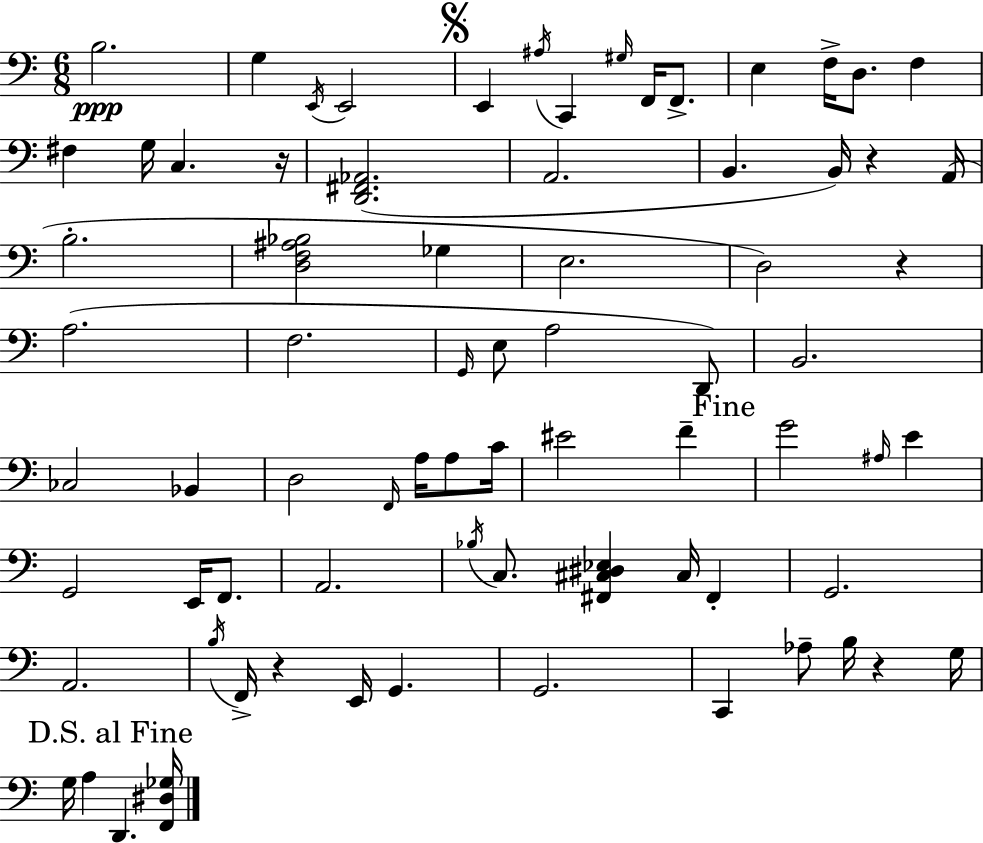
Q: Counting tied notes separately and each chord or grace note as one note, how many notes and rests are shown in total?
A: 75